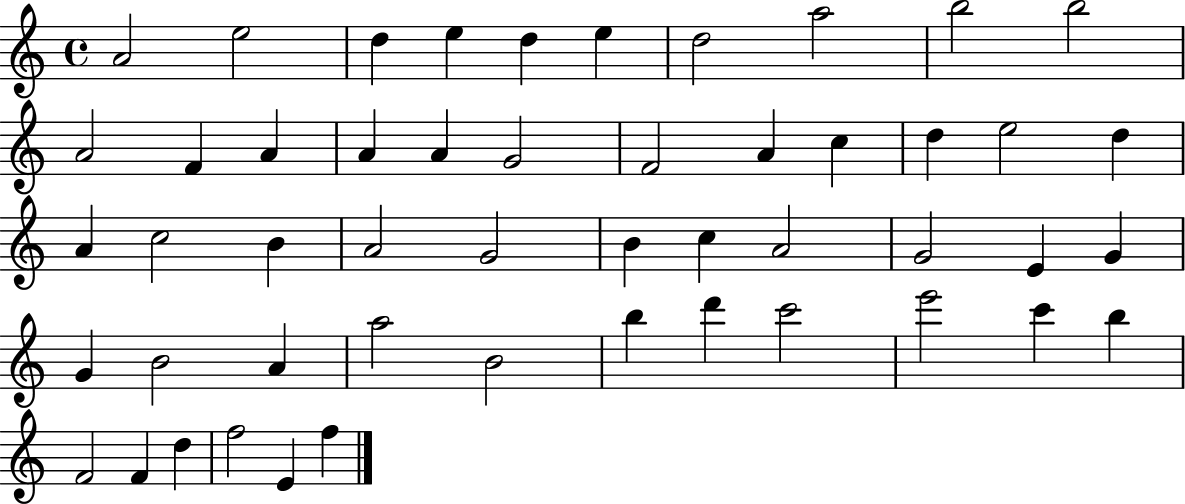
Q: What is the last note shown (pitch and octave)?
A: F5